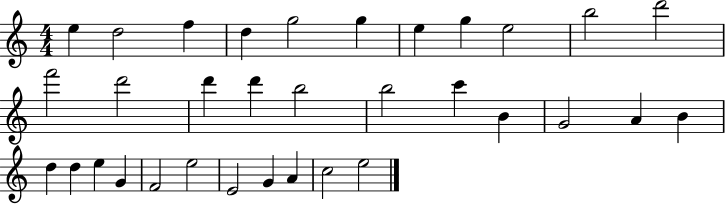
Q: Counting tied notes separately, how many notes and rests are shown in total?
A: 33